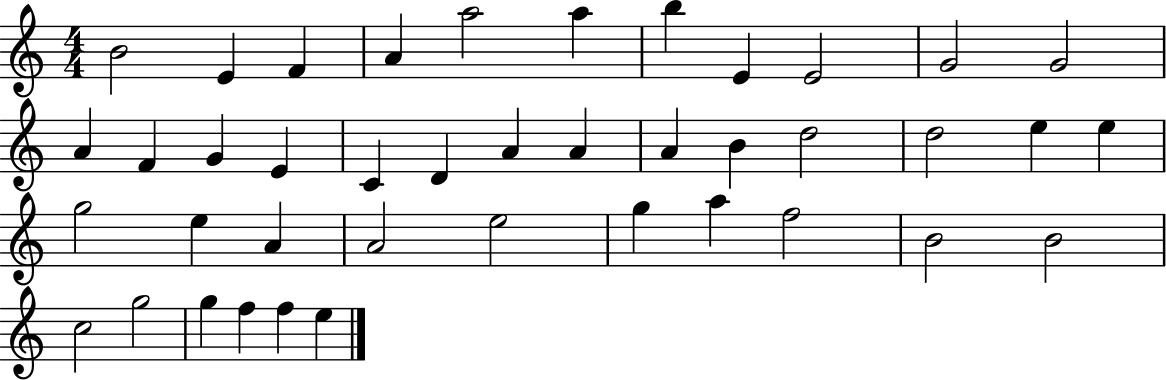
X:1
T:
M:4/4
L:1/8
K:C
B4 E2 F2 | A2 a4 a2 | b2 E2 E4 | G4 G4 |
A2 F2 G2 E2 | C2 D2 A2 A2 | A2 B2 d4 | d4 e2 e2 |
g4 e2 A2 | A4 e4 | g2 a2 f4 | B4 B4 |
c4 g4 | g2 f2 f2 e2 |]